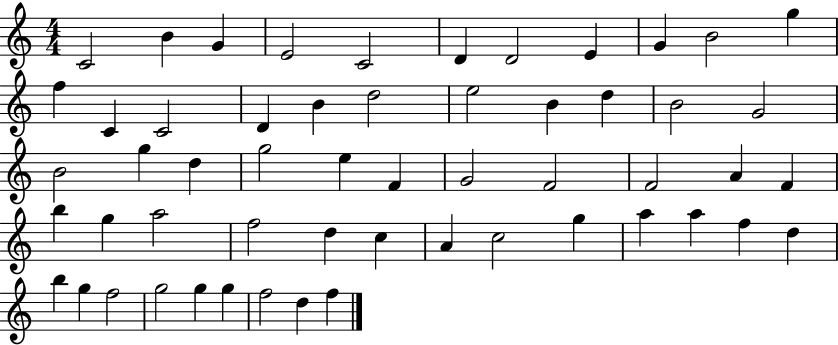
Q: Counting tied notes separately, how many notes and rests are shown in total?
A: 55